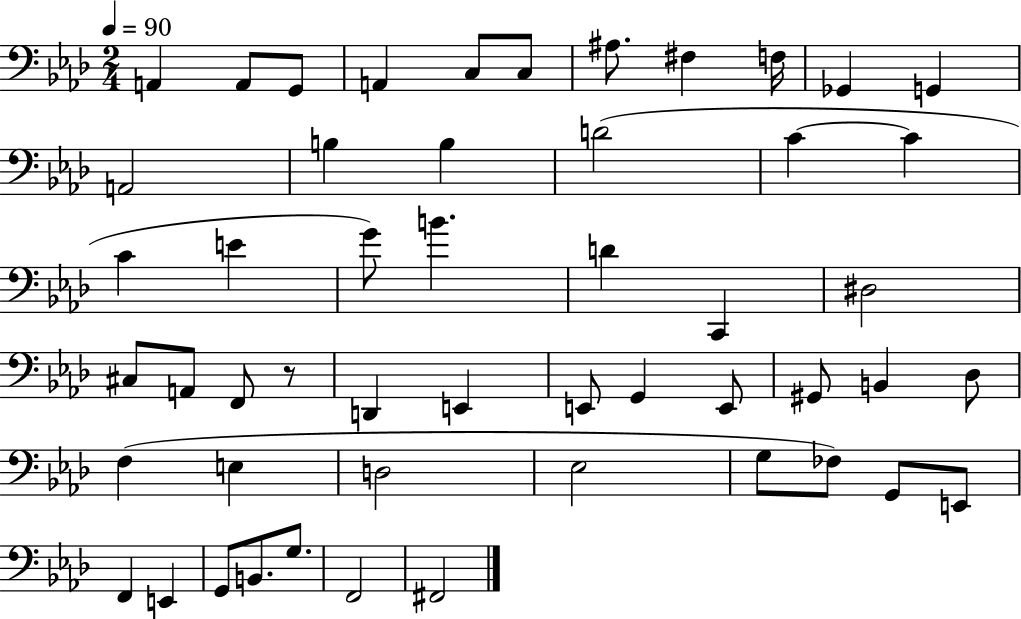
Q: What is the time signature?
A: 2/4